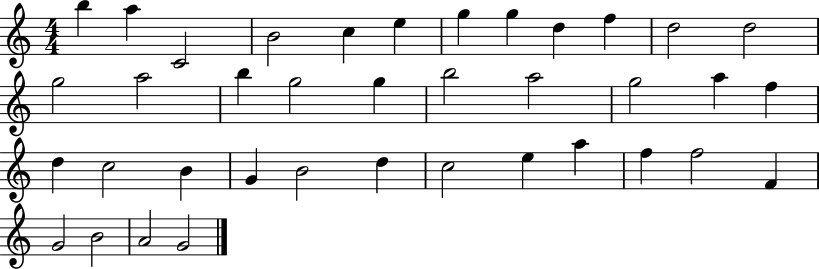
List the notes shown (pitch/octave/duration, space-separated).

B5/q A5/q C4/h B4/h C5/q E5/q G5/q G5/q D5/q F5/q D5/h D5/h G5/h A5/h B5/q G5/h G5/q B5/h A5/h G5/h A5/q F5/q D5/q C5/h B4/q G4/q B4/h D5/q C5/h E5/q A5/q F5/q F5/h F4/q G4/h B4/h A4/h G4/h